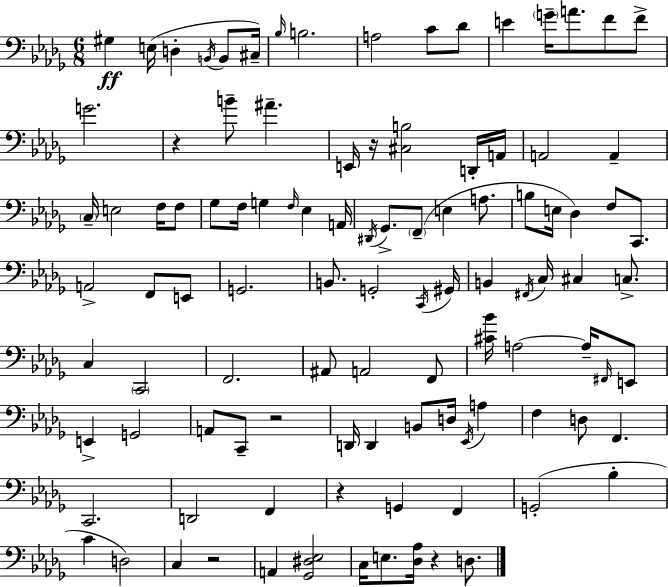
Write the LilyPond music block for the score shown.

{
  \clef bass
  \numericTimeSignature
  \time 6/8
  \key bes \minor
  gis4\ff e16( d4-. \acciaccatura { b,16 } b,8 cis16--) | \grace { bes16 } b2. | a2 c'8 des'8 | e'4 \parenthesize g'16-- a'8. f'8 f'8-> | \break g'2. | r4 b'8-- ais'4.-- | e,16 r16 <cis b>2 d,16-. a,16 | a,2 a,4-- | \break \parenthesize c16-- e2 f16 f8 | ges8 f16 g4 \grace { f16 } ees4 a,16 | \acciaccatura { dis,16 } ges,8.-> \parenthesize f,8--( e4 a8. | b8 e16 des4) f8 c,8. | \break a,2-> f,8 e,8 | g,2. | b,8. g,2-. \acciaccatura { c,16 } gis,16 | b,4 \acciaccatura { fis,16 } c16 cis4 c8.-> | \break c4 \parenthesize c,2 | f,2. | ais,8 a,2 f,8 | <cis' bes'>16 a2~ a16-- \grace { fis,16 } e,8 | \break e,4-> g,2 | a,8 c,8-- r2 | d,16 d,4 b,8 d16 \acciaccatura { ees,16 } a4 | f4 d8 f,4. | \break c,2. | d,2 f,4 | r4 g,4 f,4 | g,2-.( bes4-. | \break c'4 d2) | c4 r2 | a,4 <ges, dis ees>2 | c16 e8. <des aes>16 r4 d8. | \break \bar "|."
}